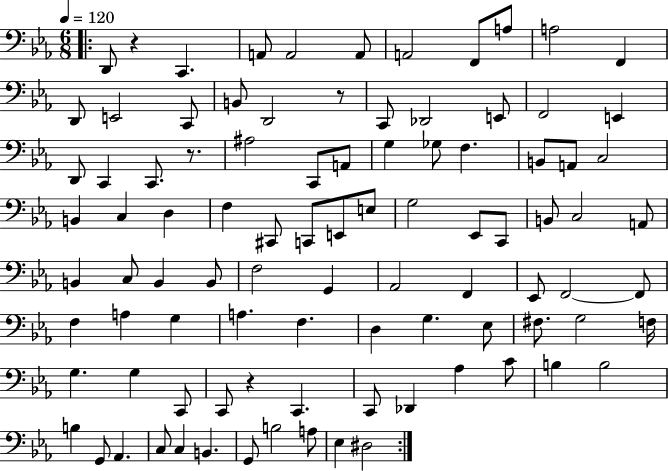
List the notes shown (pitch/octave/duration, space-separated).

D2/e R/q C2/q. A2/e A2/h A2/e A2/h F2/e A3/e A3/h F2/q D2/e E2/h C2/e B2/e D2/h R/e C2/e Db2/h E2/e F2/h E2/q D2/e C2/q C2/e. R/e. A#3/h C2/e A2/e G3/q Gb3/e F3/q. B2/e A2/e C3/h B2/q C3/q D3/q F3/q C#2/e C2/e E2/e E3/e G3/h Eb2/e C2/e B2/e C3/h A2/e B2/q C3/e B2/q B2/e F3/h G2/q Ab2/h F2/q Eb2/e F2/h F2/e F3/q A3/q G3/q A3/q. F3/q. D3/q G3/q. Eb3/e F#3/e. G3/h F3/s G3/q. G3/q C2/e C2/e R/q C2/q. C2/e Db2/q Ab3/q C4/e B3/q B3/h B3/q G2/e Ab2/q. C3/e C3/q B2/q. G2/e B3/h A3/e Eb3/q D#3/h